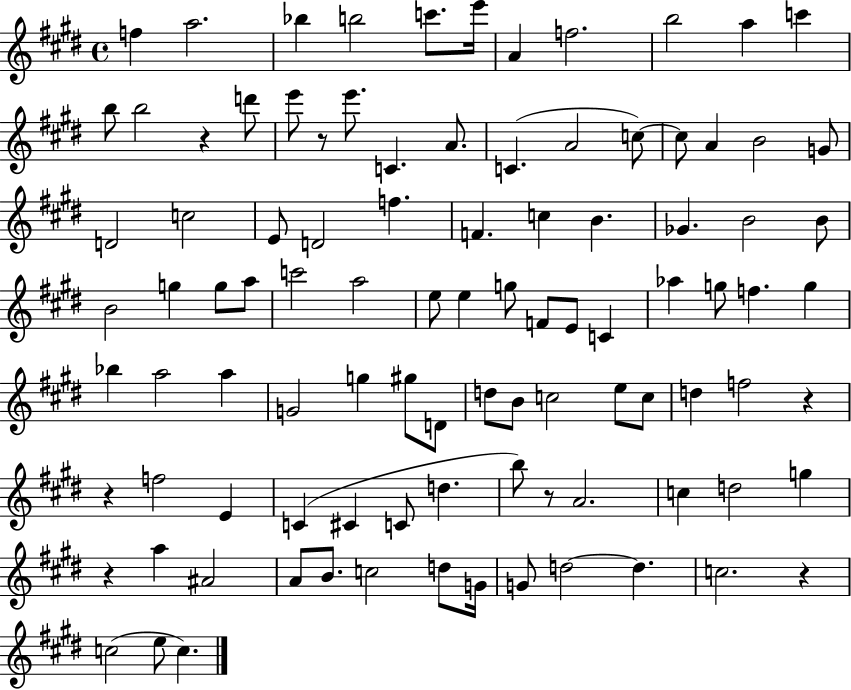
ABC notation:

X:1
T:
M:C
L:1/8
K:E
=f2 a6 | _b2 =b4 =c'3/2 e'/2 | A2 =f6 | b4 a2 =c'2 |
b b4 z2 =d' | e' z e'3/2 =C3 A3/2 | (=C3 A4 =c-) | =c A2 B4 =G |
=D4 =c4 | E =D4 =f3 | =F3 =c2 B3 | _G3 B4 B |
B4 =g2 =g a | =c'4 a4 | e e2 =g =F E =C2 | _a2 =g =f3 =g2 |
_b2 a4 a2 | =G4 =g2 ^g =D | =d B =c4 e =c | =d2 =f4 z2 |
z2 =f4 E2 | (=C2 ^C2 =C =d3 | b) z A6 | =c2 =d4 =g2 |
z2 a2 ^A4 | A B3/2 =c4 =d =G/2 | =G =d4- =d3 | =c6 z2 |
(=c4 e =c3) |]